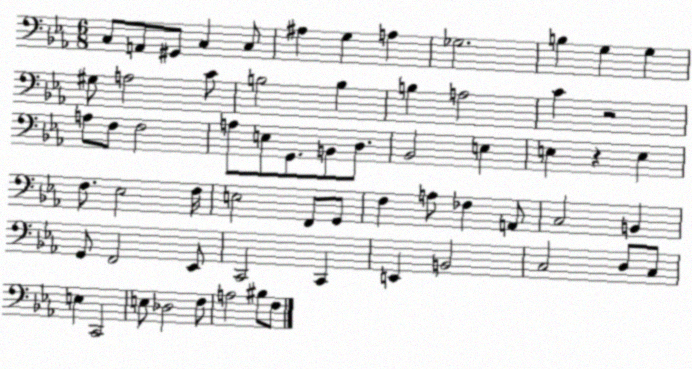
X:1
T:
M:6/8
L:1/8
K:Eb clef=bass
C, =A,, ^G,, C,2 C, | ^A,2 G,2 =A,2 | _G,6 | =B,2 G,2 G,2 |
^G, =A,4 C | =B,4 =B,2 | =B,2 =A,4 | C2 z4 |
=A, F, F,4 | =A, =E, G,,3/2 =B,, D,3/2 | B,,4 =E,2 | =E,2 z2 =E,2 |
F,3/2 E,4 F,/2 | =E,4 F,, G,, | F,2 =A, _F,2 =A,, | C,4 =B,,2 |
G,, F,,4 E,, | C,,4 C,,2 | =E,,2 =B,,4 | C,4 D, C, |
=E,2 C,,4 | =E, _D,4 F, | =A,4 ^B, F, |]